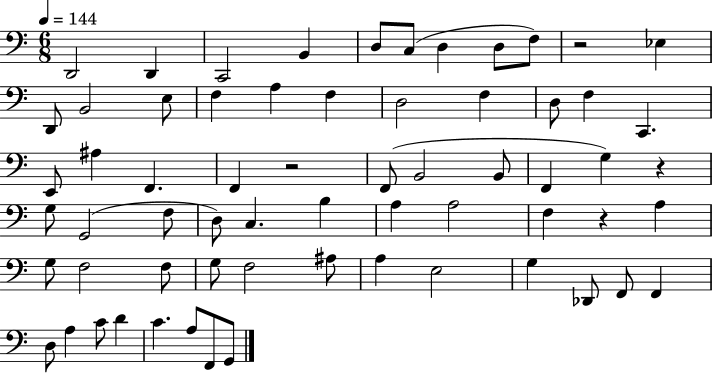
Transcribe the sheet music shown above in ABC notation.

X:1
T:
M:6/8
L:1/8
Q:1/4=144
K:C clef=bass
D,,4 D,,2 | C,,4 B,,2 | D, (C, D,2 D, F,) | z4 _E,2 |
D,, B,,4 E, | F,2 A,2 F,2 | D,4 F,2 | D, F,2 C,,3 |
E,, ^A,2 F,,3 | F,,2 z4 | (F,, B,,4 B,, | F,,2 G,2) z2 |
G, (G,,4 F, | D,) C,3 B,2 | A,2 A,4 | F,2 z2 A,2 |
G, F,4 F, | G, F,4 ^A, | A,2 E,4 | G,2 _D,, F,, F,,2 |
D, A,2 C D2 | C3 A, F,, G,, |]